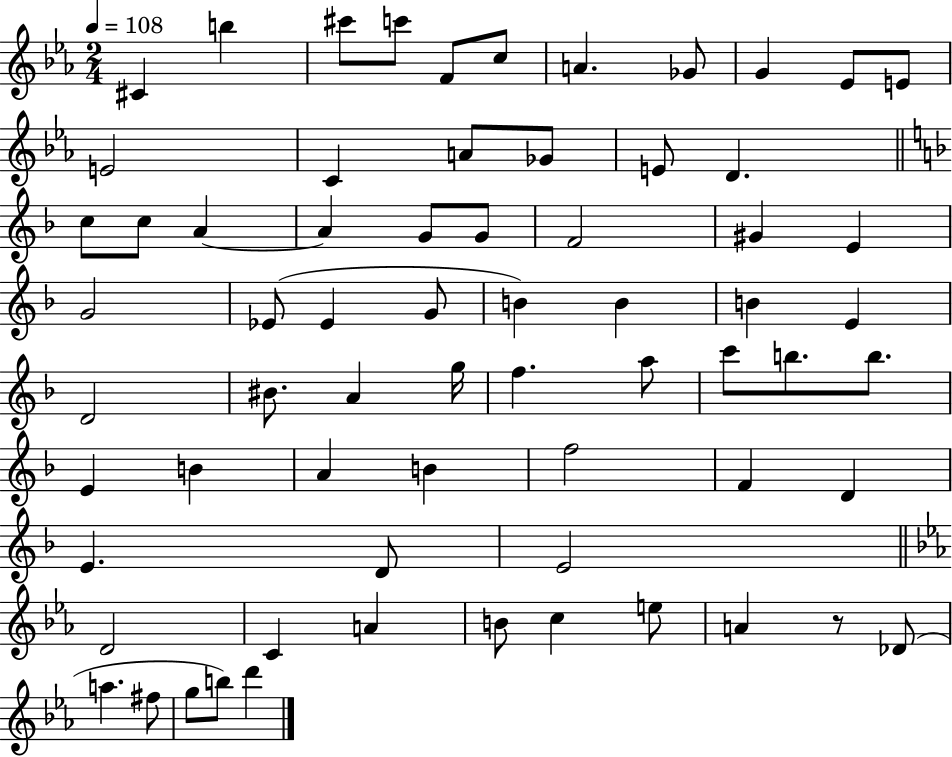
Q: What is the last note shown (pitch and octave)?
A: D6